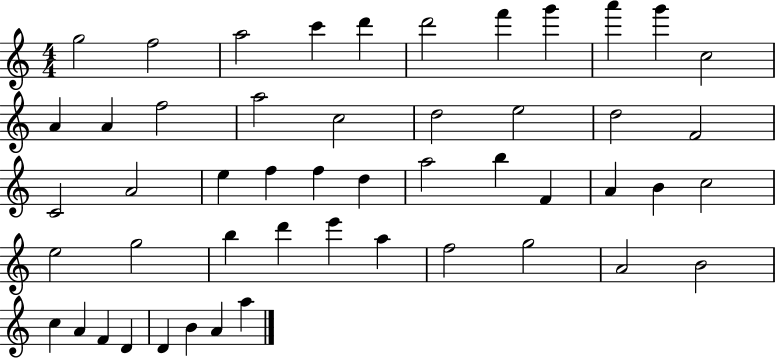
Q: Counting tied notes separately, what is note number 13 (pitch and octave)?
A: A4